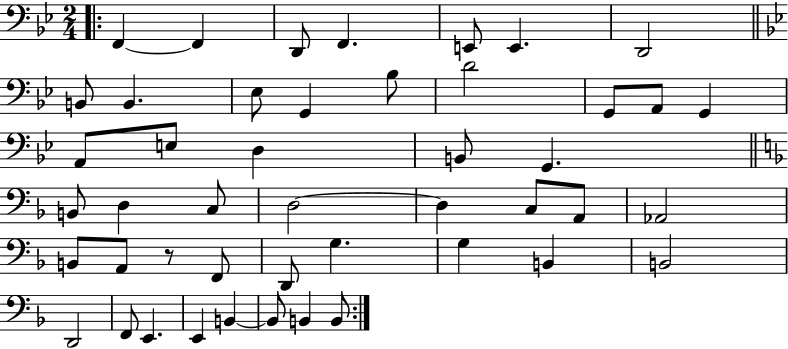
{
  \clef bass
  \numericTimeSignature
  \time 2/4
  \key bes \major
  \repeat volta 2 { \bar ".|:" f,4~ f,4 | d,8 f,4. | e,8 e,4. | d,2 | \break \bar "||" \break \key bes \major b,8 b,4. | ees8 g,4 bes8 | d'2 | g,8 a,8 g,4 | \break a,8 e8 d4 | b,8 g,4. | \bar "||" \break \key f \major b,8 d4 c8 | d2~ | d4 c8 a,8 | aes,2 | \break b,8 a,8 r8 f,8 | d,8 g4. | g4 b,4 | b,2 | \break d,2 | f,8 e,4. | e,4 b,4~ | b,8 b,4 b,8 | \break }
}